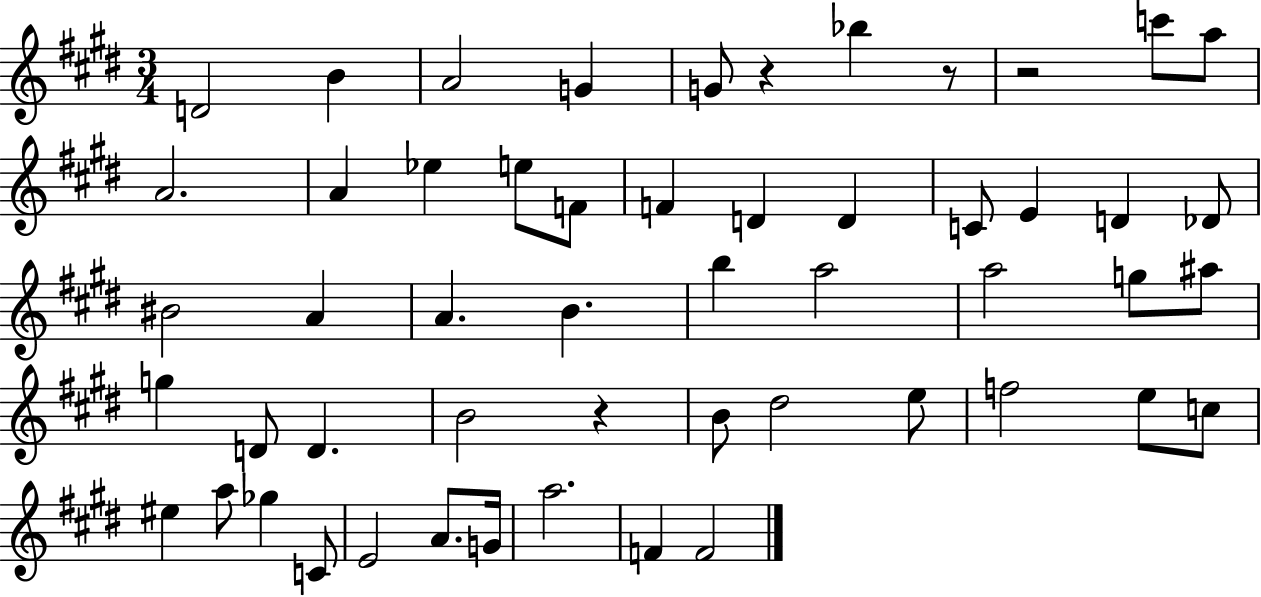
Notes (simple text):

D4/h B4/q A4/h G4/q G4/e R/q Bb5/q R/e R/h C6/e A5/e A4/h. A4/q Eb5/q E5/e F4/e F4/q D4/q D4/q C4/e E4/q D4/q Db4/e B#4/h A4/q A4/q. B4/q. B5/q A5/h A5/h G5/e A#5/e G5/q D4/e D4/q. B4/h R/q B4/e D#5/h E5/e F5/h E5/e C5/e E#5/q A5/e Gb5/q C4/e E4/h A4/e. G4/s A5/h. F4/q F4/h